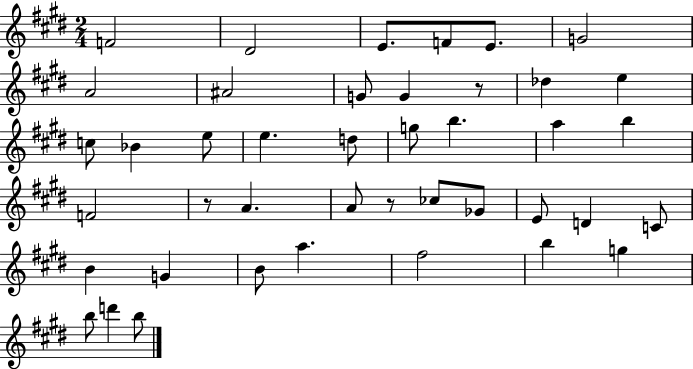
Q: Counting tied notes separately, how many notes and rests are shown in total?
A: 42